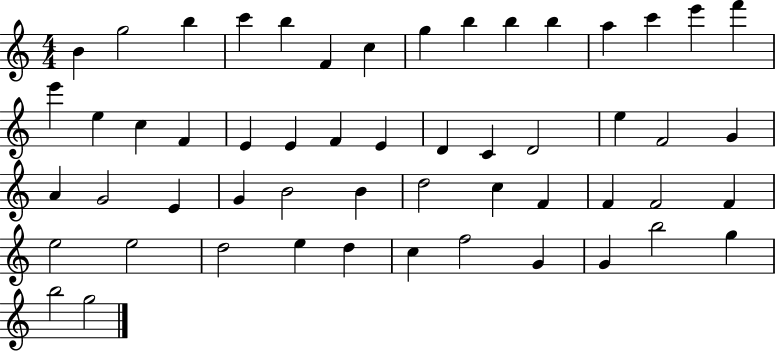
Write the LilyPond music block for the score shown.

{
  \clef treble
  \numericTimeSignature
  \time 4/4
  \key c \major
  b'4 g''2 b''4 | c'''4 b''4 f'4 c''4 | g''4 b''4 b''4 b''4 | a''4 c'''4 e'''4 f'''4 | \break e'''4 e''4 c''4 f'4 | e'4 e'4 f'4 e'4 | d'4 c'4 d'2 | e''4 f'2 g'4 | \break a'4 g'2 e'4 | g'4 b'2 b'4 | d''2 c''4 f'4 | f'4 f'2 f'4 | \break e''2 e''2 | d''2 e''4 d''4 | c''4 f''2 g'4 | g'4 b''2 g''4 | \break b''2 g''2 | \bar "|."
}